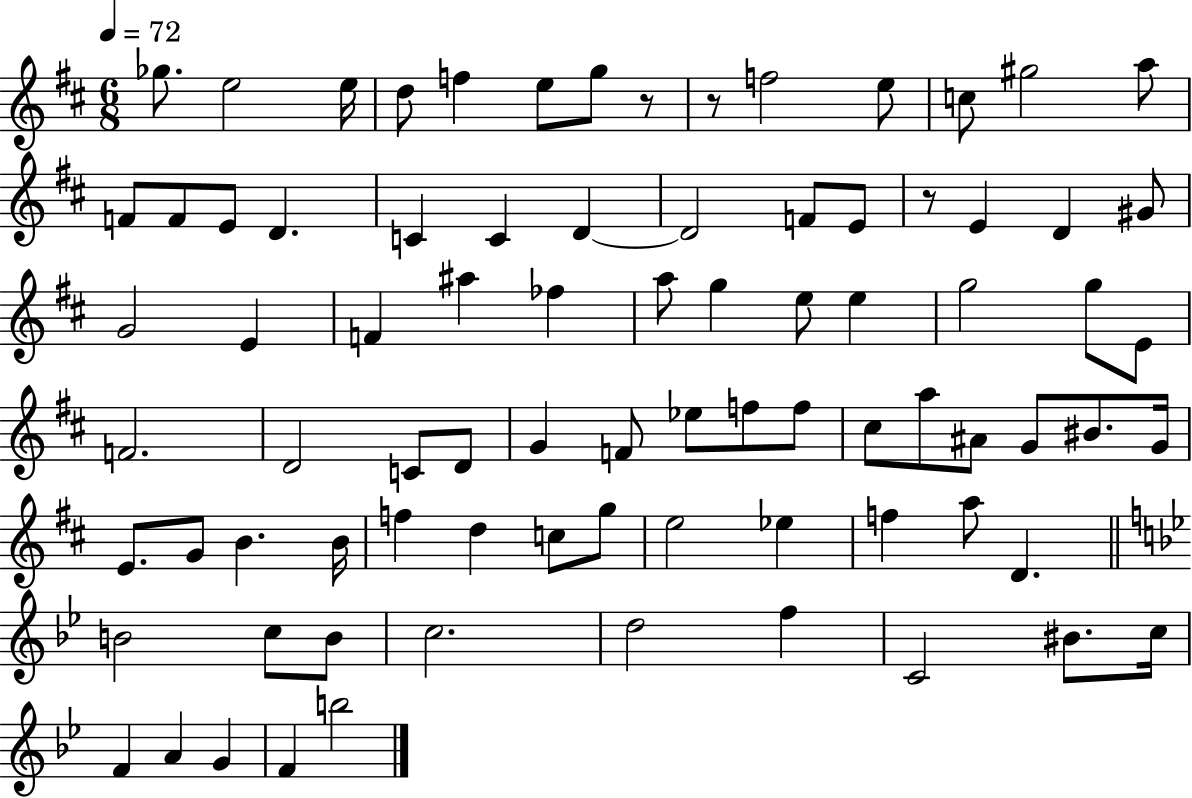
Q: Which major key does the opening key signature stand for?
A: D major